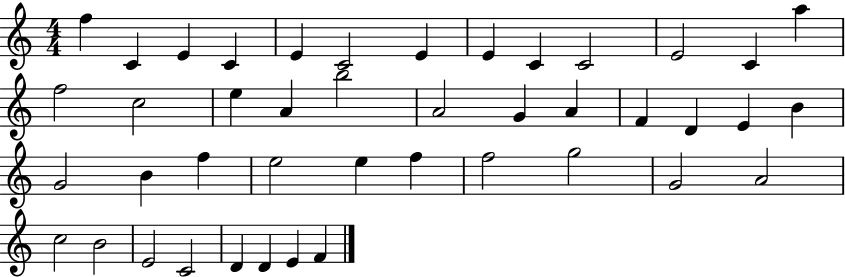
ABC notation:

X:1
T:
M:4/4
L:1/8
K:C
f2 C2 E2 C2 | E2 C4 E2 | E2 C2 C4 | E4 C2 a2 |
f4 c4 | e2 A2 b4 | A4 G2 A2 | F2 D2 E2 B2 |
G4 B2 f2 | e4 e2 f2 | f4 g4 | G4 A4 |
c4 B4 | E4 C4 | D2 D2 E2 F2 |]